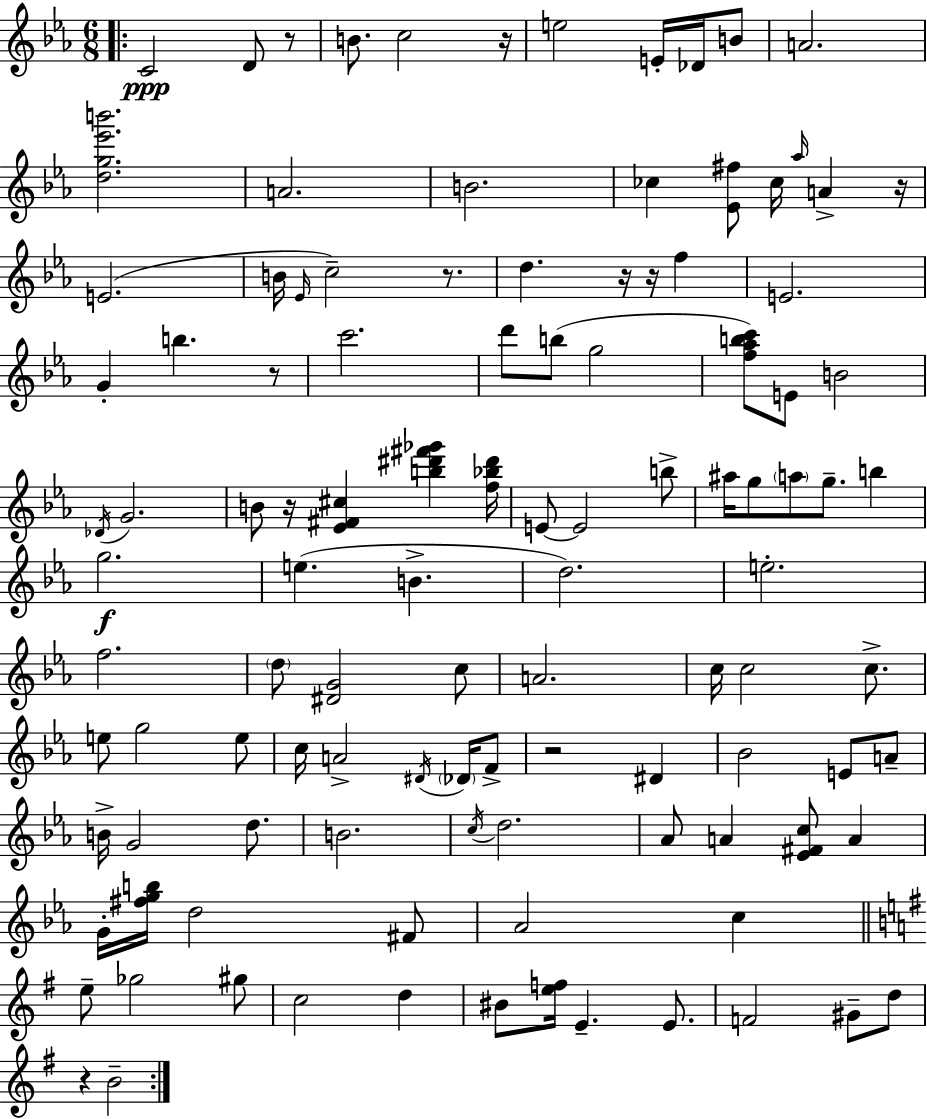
{
  \clef treble
  \numericTimeSignature
  \time 6/8
  \key ees \major
  \repeat volta 2 { \bar ".|:" c'2\ppp d'8 r8 | b'8. c''2 r16 | e''2 e'16-. des'16 b'8 | a'2. | \break <d'' g'' ees''' b'''>2. | a'2. | b'2. | ces''4 <ees' fis''>8 ces''16 \grace { aes''16 } a'4-> r16 | \break e'2.( | b'16 \grace { ees'16 } c''2--) r8. | d''4. r16 r16 f''4 | e'2. | \break g'4-. b''4. r8 | c'''2. | d'''8 b''8( g''2 | <f'' aes'' b'' c'''>8) e'8 b'2 | \break \acciaccatura { des'16 } g'2. | b'8 r16 <ees' fis' cis''>4 <b'' dis''' fis''' ges'''>4 <f'' bes'' dis'''>16 | e'8~ e'2 b''8-> | ais''16 g''8 \parenthesize a''8 g''8.-- b''4 | \break g''2.\f | e''4.( b'4.-> | d''2.) | e''2.-. | \break f''2. | \parenthesize d''8 <dis' g'>2 c''8 | a'2. | c''16 c''2 c''8.-> | \break e''8 g''2 e''8 | c''16 a'2-> \acciaccatura { dis'16 } \parenthesize des'16 f'8-> | r2 dis'4 | bes'2 e'8 a'8-- | \break b'16-> g'2 d''8. | b'2. | \acciaccatura { c''16 } d''2. | aes'8 a'4 <ees' fis' c''>8 a'4 | \break g'16-. <fis'' g'' b''>16 d''2 fis'8 | aes'2 c''4 | \bar "||" \break \key g \major e''8-- ges''2 gis''8 | c''2 d''4 | bis'8 <e'' f''>16 e'4.-- e'8. | f'2 gis'8-- d''8 | \break r4 b'2-- | }
}